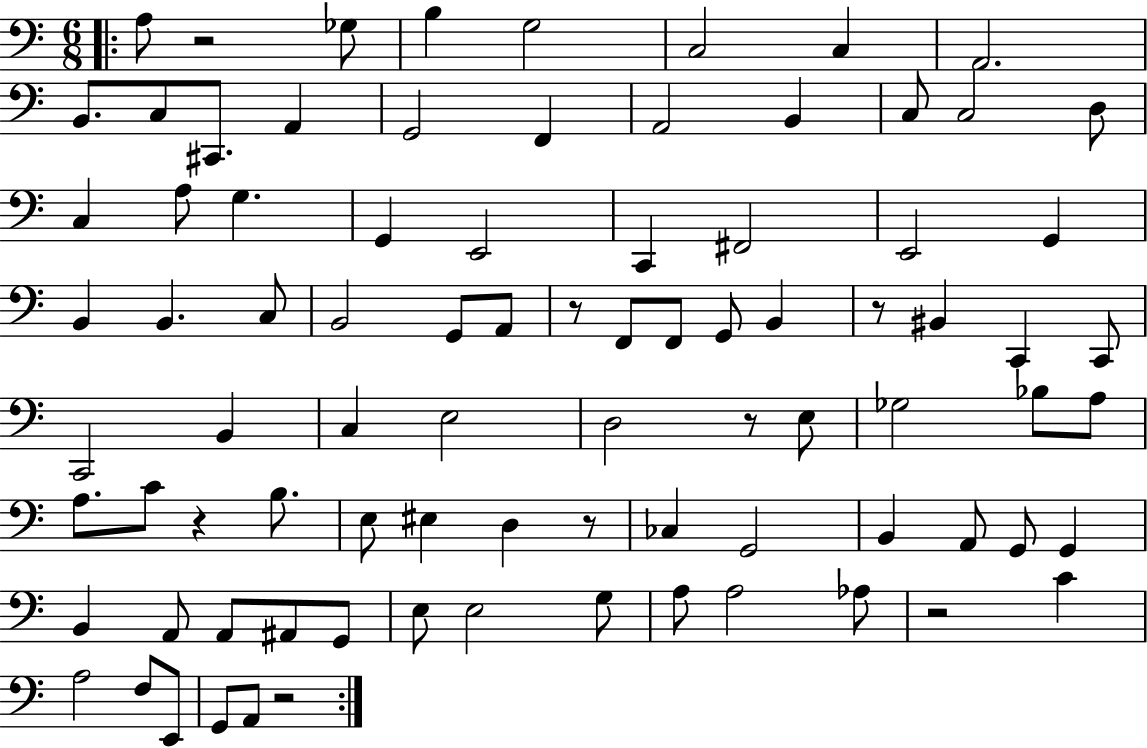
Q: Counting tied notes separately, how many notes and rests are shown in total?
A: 86